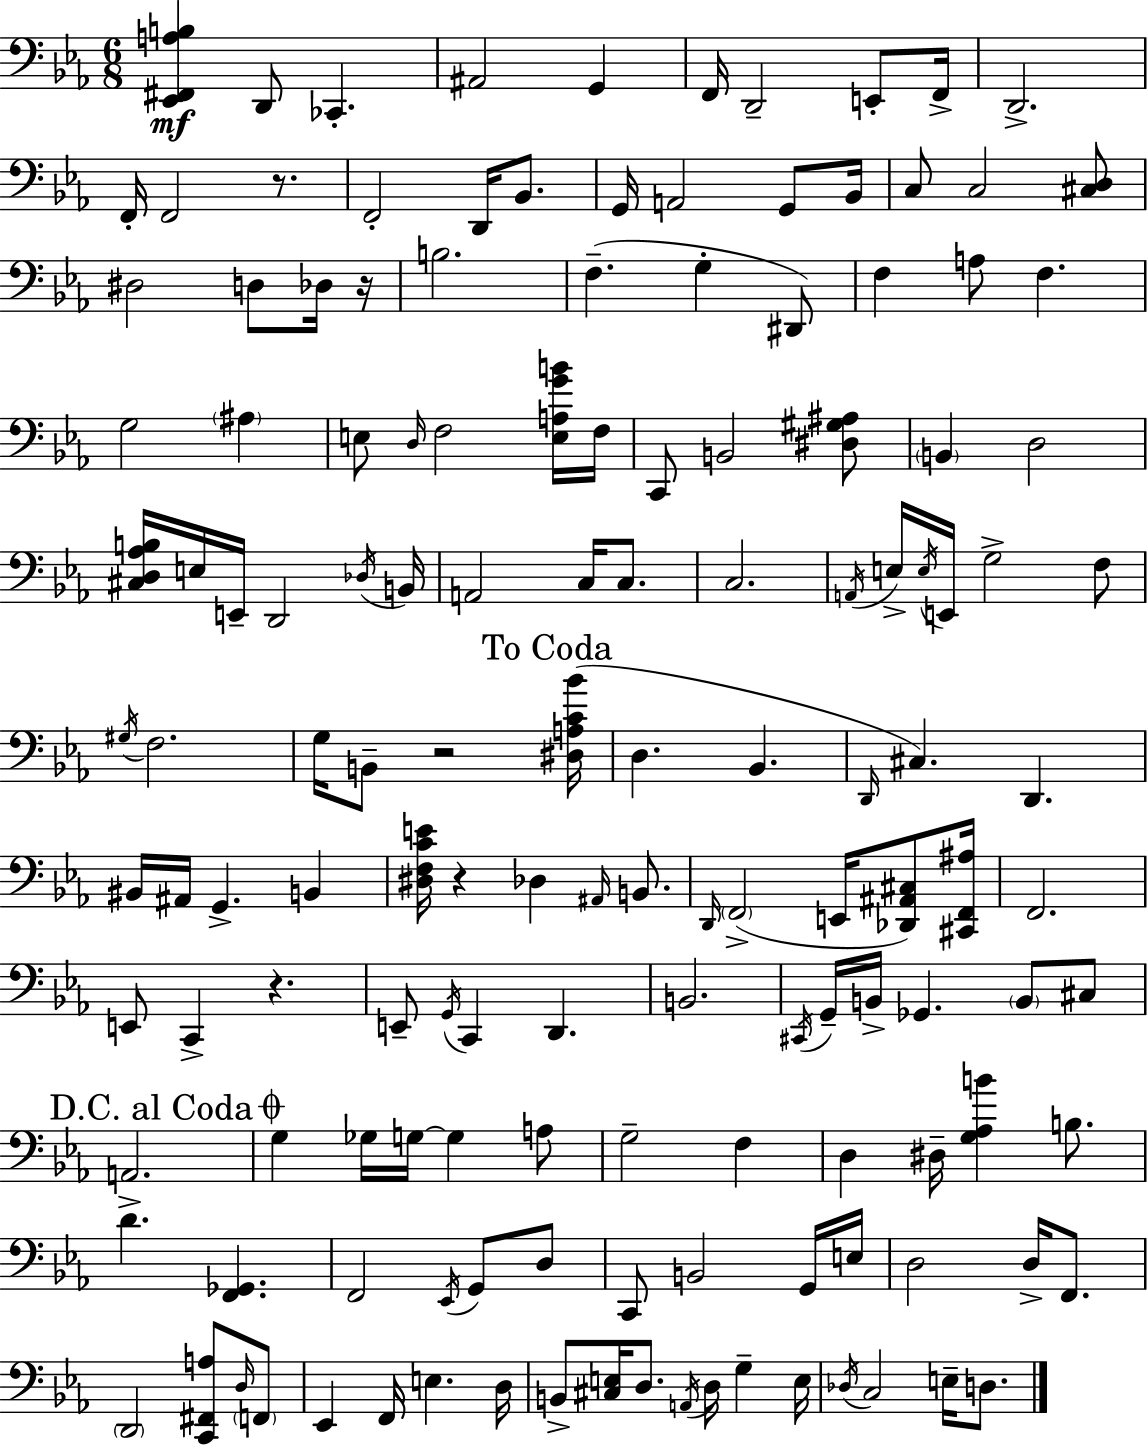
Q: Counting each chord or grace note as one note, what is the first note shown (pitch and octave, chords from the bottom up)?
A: [Eb2,F#2,A3,B3]